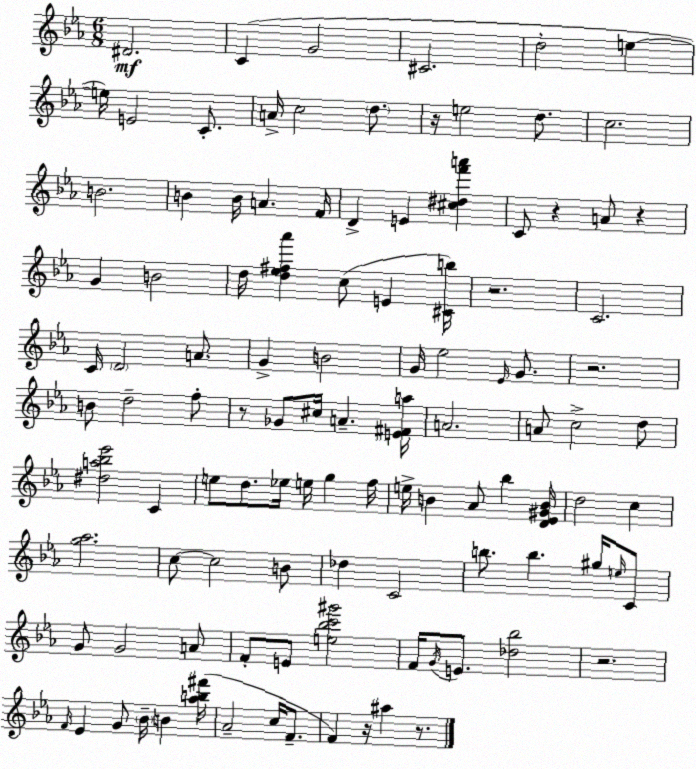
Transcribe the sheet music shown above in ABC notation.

X:1
T:
M:6/8
L:1/8
K:Eb
!mf!^D6 | (C2 G4 | ^C6 | .d4 =e2- |
=e/2) =E4 .C3/2 | !accent!=A/2 c4 d3/2 | z/2 =e4 d3/2 | c6 |
=B6 | =B2 =B/2 =A3 F/2 | !accent!D2 =E2 [^c^df'=a']2 | C z2 =A z2 |
G2 =B4 | d/2 [de^fa']2 (c =E2 [^C=b]/2) | z6 | C6 |
C/2 D4 =A3/2 | !accent!G2 =B4 | G/2 e4 {E/2} G3/2 | z6 |
=B !tenuto!d4 .f | z _G ^c/2 !tenuto!=A3 [=E^F=a]/2 | =A6 | =A !accent!c4 d |
[^d=abe']4 C2 | =e d3/2 _e/2 =e/2 g2 f/2 | !accent!=e/2 =B2 A _b2 [D_E^G=B]/2 | d4 c2 |
[ga]6 | c- c4 =B | _d2 C4 | =b3/2 =b3 ^g/2 {=e/2} C |
G G4 =A | .F =E [=ebc'^g']4 | F/2 {/G/2} =E3/2 [_db]4 | z6 |
{F/2} E2 G !tenuto!B/2 =B2 ([a=b^f']/2 | !tenuto!A4 c/2 !tenuto!F3/2 | F2) z/2 ^a2 z3/2 |]